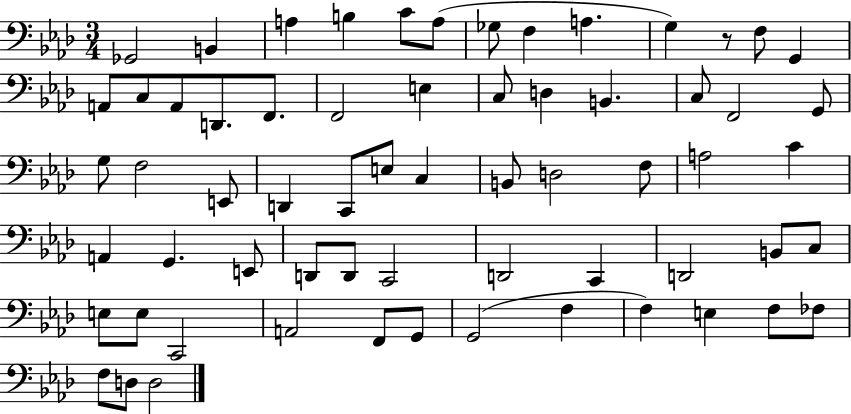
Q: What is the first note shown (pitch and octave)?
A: Gb2